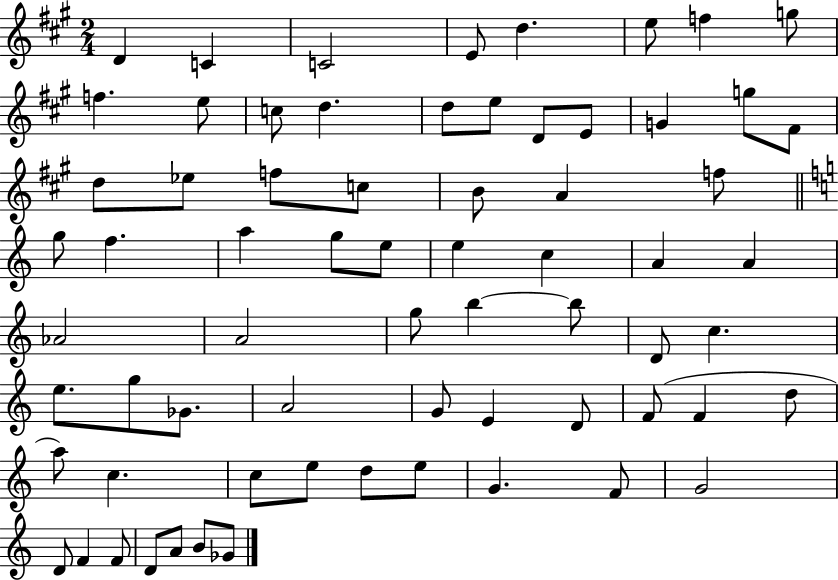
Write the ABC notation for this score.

X:1
T:
M:2/4
L:1/8
K:A
D2 =C2 | =C4 | E d3 | e =f2 =g |
=f3 e | =c d3 | d e D E | =G2 =g F |
d _e =f =c | B A2 =f ||
K:C
g f3 | a2 g e | e2 c2 | A2 A2 |
_A4 | A4 | g b2- b | D c3 |
e3/2 g _G3/2 | A4 | G E2 D | (F F2 d |
a) c3 | c e d e | G3 F | G4 |
D F2 F | D A B _G |]